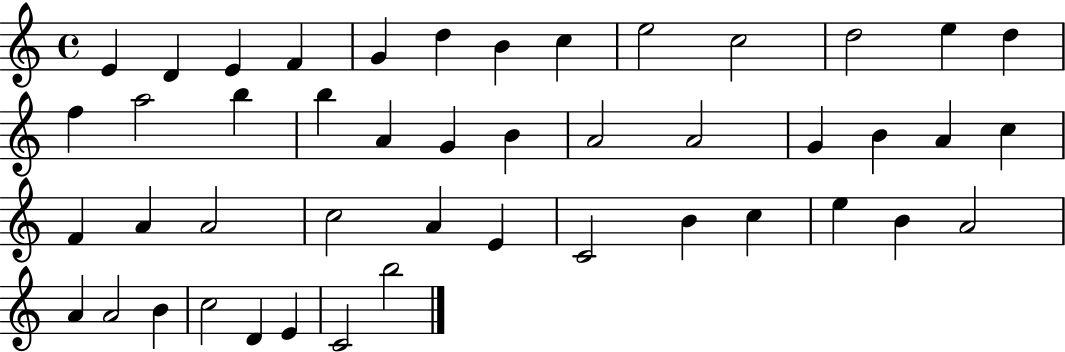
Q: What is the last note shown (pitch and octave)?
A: B5